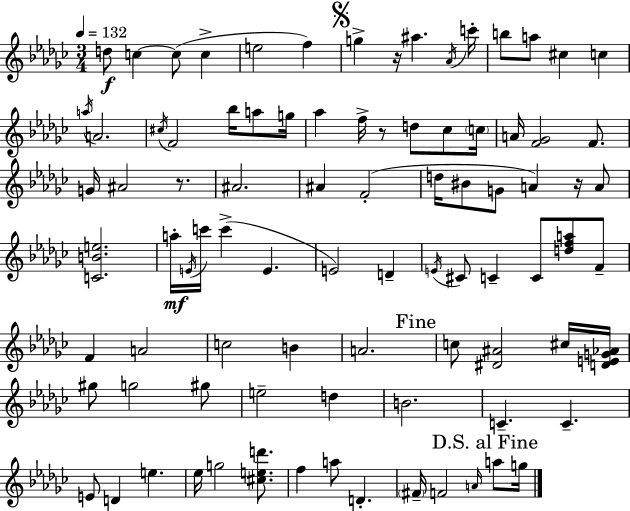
X:1
T:
M:3/4
L:1/8
Q:1/4=132
K:Ebm
!f!=d =c2- (=c !accent!=c2 | =e4 f2) !segno!| !accent!=g2 z/2 ^a3 {/_A/2} .=c'/2 | =b =a ^c2 =c2 |
{/=a/2} =A6 | {/^c/2} F4 b/2 =a =g/2 | a2 !accent!f/2 z =d c =c/2 | =A/2 [FG]4 F3/2 |
=G/2 ^A4 z3/2 | ^A6 | ^A2 (.F4 | =d/2 ^B =G =A2) z/2 =A |
[=C=B=e]6 | !mf!.=a/2 {/=E/2} =c'/2 (!accent!=c'2 =E3 | =E4) !tenuto!=D2 | {/=E/2} ^C !tenuto!=C2 =C [=df=a] !tenuto!F |
F2 =A4 | =c4 =B2 | =A6 "^Fine"| =c [^D^A]4 ^c/2 [=D=E=G_A]/2 |
^g =g4 ^g | !tenuto!=e4 =d2 | =B6 | !tenuto!=C3 !tenuto!=C3 |
=E =D2 =e3 | e/2 =g4 [^c=e=d']3/2 | f2 =a .=D3 | !tenuto!^F/2 =F4 {=A/2} =a =g/2 "^D.S. al Fine"|]